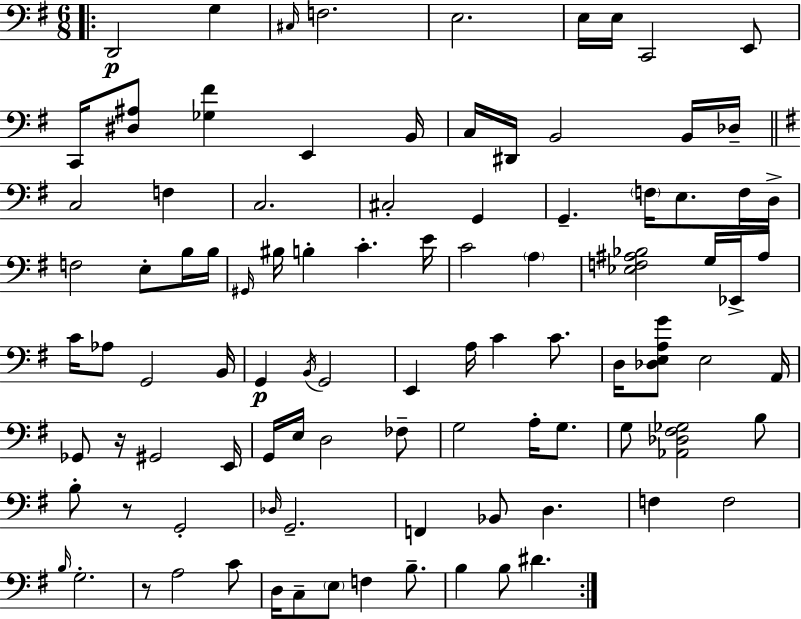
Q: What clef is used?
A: bass